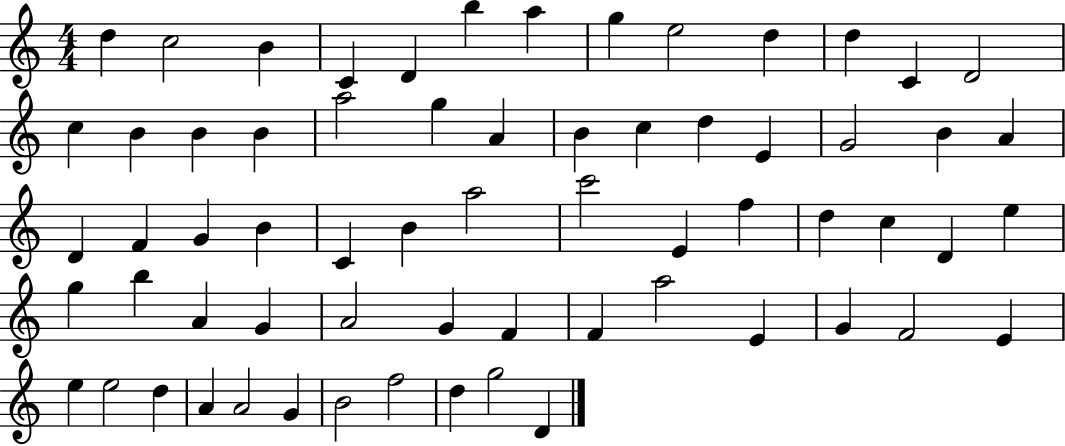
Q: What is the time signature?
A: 4/4